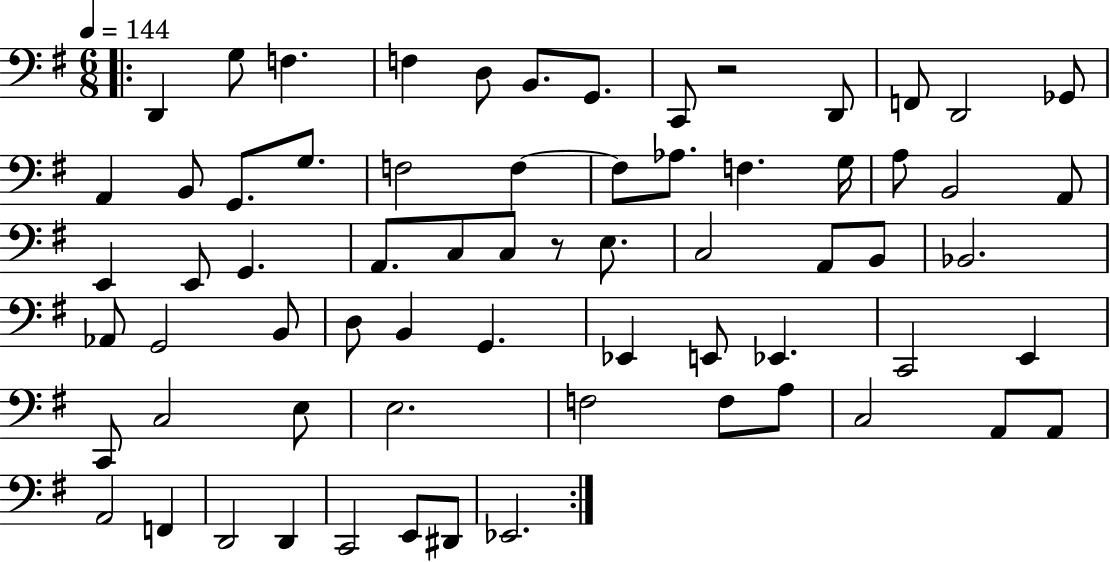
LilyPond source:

{
  \clef bass
  \numericTimeSignature
  \time 6/8
  \key g \major
  \tempo 4 = 144
  \repeat volta 2 { \bar ".|:" d,4 g8 f4. | f4 d8 b,8. g,8. | c,8 r2 d,8 | f,8 d,2 ges,8 | \break a,4 b,8 g,8. g8. | f2 f4~ | f8 aes8. f4. g16 | a8 b,2 a,8 | \break e,4 e,8 g,4. | a,8. c8 c8 r8 e8. | c2 a,8 b,8 | bes,2. | \break aes,8 g,2 b,8 | d8 b,4 g,4. | ees,4 e,8 ees,4. | c,2 e,4 | \break c,8 c2 e8 | e2. | f2 f8 a8 | c2 a,8 a,8 | \break a,2 f,4 | d,2 d,4 | c,2 e,8 dis,8 | ees,2. | \break }
}